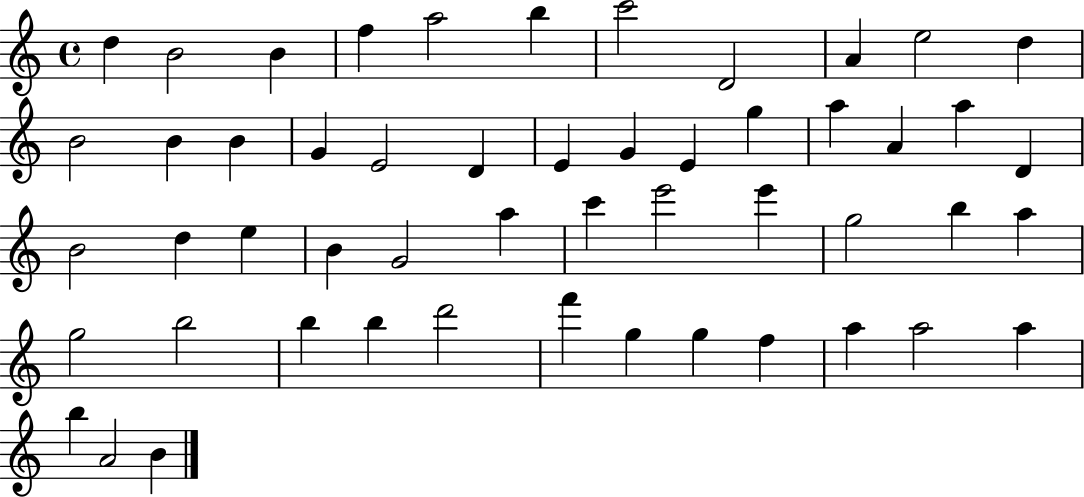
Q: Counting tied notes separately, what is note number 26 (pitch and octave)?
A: B4